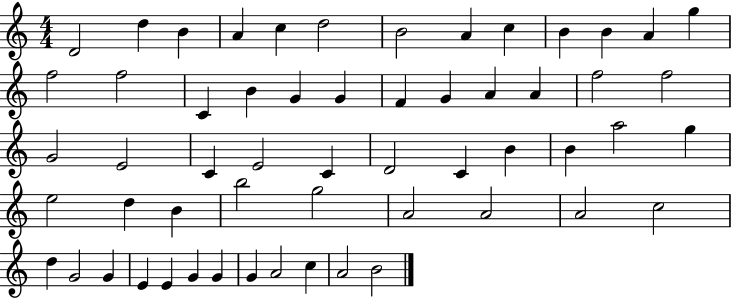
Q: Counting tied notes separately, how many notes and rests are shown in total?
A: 57